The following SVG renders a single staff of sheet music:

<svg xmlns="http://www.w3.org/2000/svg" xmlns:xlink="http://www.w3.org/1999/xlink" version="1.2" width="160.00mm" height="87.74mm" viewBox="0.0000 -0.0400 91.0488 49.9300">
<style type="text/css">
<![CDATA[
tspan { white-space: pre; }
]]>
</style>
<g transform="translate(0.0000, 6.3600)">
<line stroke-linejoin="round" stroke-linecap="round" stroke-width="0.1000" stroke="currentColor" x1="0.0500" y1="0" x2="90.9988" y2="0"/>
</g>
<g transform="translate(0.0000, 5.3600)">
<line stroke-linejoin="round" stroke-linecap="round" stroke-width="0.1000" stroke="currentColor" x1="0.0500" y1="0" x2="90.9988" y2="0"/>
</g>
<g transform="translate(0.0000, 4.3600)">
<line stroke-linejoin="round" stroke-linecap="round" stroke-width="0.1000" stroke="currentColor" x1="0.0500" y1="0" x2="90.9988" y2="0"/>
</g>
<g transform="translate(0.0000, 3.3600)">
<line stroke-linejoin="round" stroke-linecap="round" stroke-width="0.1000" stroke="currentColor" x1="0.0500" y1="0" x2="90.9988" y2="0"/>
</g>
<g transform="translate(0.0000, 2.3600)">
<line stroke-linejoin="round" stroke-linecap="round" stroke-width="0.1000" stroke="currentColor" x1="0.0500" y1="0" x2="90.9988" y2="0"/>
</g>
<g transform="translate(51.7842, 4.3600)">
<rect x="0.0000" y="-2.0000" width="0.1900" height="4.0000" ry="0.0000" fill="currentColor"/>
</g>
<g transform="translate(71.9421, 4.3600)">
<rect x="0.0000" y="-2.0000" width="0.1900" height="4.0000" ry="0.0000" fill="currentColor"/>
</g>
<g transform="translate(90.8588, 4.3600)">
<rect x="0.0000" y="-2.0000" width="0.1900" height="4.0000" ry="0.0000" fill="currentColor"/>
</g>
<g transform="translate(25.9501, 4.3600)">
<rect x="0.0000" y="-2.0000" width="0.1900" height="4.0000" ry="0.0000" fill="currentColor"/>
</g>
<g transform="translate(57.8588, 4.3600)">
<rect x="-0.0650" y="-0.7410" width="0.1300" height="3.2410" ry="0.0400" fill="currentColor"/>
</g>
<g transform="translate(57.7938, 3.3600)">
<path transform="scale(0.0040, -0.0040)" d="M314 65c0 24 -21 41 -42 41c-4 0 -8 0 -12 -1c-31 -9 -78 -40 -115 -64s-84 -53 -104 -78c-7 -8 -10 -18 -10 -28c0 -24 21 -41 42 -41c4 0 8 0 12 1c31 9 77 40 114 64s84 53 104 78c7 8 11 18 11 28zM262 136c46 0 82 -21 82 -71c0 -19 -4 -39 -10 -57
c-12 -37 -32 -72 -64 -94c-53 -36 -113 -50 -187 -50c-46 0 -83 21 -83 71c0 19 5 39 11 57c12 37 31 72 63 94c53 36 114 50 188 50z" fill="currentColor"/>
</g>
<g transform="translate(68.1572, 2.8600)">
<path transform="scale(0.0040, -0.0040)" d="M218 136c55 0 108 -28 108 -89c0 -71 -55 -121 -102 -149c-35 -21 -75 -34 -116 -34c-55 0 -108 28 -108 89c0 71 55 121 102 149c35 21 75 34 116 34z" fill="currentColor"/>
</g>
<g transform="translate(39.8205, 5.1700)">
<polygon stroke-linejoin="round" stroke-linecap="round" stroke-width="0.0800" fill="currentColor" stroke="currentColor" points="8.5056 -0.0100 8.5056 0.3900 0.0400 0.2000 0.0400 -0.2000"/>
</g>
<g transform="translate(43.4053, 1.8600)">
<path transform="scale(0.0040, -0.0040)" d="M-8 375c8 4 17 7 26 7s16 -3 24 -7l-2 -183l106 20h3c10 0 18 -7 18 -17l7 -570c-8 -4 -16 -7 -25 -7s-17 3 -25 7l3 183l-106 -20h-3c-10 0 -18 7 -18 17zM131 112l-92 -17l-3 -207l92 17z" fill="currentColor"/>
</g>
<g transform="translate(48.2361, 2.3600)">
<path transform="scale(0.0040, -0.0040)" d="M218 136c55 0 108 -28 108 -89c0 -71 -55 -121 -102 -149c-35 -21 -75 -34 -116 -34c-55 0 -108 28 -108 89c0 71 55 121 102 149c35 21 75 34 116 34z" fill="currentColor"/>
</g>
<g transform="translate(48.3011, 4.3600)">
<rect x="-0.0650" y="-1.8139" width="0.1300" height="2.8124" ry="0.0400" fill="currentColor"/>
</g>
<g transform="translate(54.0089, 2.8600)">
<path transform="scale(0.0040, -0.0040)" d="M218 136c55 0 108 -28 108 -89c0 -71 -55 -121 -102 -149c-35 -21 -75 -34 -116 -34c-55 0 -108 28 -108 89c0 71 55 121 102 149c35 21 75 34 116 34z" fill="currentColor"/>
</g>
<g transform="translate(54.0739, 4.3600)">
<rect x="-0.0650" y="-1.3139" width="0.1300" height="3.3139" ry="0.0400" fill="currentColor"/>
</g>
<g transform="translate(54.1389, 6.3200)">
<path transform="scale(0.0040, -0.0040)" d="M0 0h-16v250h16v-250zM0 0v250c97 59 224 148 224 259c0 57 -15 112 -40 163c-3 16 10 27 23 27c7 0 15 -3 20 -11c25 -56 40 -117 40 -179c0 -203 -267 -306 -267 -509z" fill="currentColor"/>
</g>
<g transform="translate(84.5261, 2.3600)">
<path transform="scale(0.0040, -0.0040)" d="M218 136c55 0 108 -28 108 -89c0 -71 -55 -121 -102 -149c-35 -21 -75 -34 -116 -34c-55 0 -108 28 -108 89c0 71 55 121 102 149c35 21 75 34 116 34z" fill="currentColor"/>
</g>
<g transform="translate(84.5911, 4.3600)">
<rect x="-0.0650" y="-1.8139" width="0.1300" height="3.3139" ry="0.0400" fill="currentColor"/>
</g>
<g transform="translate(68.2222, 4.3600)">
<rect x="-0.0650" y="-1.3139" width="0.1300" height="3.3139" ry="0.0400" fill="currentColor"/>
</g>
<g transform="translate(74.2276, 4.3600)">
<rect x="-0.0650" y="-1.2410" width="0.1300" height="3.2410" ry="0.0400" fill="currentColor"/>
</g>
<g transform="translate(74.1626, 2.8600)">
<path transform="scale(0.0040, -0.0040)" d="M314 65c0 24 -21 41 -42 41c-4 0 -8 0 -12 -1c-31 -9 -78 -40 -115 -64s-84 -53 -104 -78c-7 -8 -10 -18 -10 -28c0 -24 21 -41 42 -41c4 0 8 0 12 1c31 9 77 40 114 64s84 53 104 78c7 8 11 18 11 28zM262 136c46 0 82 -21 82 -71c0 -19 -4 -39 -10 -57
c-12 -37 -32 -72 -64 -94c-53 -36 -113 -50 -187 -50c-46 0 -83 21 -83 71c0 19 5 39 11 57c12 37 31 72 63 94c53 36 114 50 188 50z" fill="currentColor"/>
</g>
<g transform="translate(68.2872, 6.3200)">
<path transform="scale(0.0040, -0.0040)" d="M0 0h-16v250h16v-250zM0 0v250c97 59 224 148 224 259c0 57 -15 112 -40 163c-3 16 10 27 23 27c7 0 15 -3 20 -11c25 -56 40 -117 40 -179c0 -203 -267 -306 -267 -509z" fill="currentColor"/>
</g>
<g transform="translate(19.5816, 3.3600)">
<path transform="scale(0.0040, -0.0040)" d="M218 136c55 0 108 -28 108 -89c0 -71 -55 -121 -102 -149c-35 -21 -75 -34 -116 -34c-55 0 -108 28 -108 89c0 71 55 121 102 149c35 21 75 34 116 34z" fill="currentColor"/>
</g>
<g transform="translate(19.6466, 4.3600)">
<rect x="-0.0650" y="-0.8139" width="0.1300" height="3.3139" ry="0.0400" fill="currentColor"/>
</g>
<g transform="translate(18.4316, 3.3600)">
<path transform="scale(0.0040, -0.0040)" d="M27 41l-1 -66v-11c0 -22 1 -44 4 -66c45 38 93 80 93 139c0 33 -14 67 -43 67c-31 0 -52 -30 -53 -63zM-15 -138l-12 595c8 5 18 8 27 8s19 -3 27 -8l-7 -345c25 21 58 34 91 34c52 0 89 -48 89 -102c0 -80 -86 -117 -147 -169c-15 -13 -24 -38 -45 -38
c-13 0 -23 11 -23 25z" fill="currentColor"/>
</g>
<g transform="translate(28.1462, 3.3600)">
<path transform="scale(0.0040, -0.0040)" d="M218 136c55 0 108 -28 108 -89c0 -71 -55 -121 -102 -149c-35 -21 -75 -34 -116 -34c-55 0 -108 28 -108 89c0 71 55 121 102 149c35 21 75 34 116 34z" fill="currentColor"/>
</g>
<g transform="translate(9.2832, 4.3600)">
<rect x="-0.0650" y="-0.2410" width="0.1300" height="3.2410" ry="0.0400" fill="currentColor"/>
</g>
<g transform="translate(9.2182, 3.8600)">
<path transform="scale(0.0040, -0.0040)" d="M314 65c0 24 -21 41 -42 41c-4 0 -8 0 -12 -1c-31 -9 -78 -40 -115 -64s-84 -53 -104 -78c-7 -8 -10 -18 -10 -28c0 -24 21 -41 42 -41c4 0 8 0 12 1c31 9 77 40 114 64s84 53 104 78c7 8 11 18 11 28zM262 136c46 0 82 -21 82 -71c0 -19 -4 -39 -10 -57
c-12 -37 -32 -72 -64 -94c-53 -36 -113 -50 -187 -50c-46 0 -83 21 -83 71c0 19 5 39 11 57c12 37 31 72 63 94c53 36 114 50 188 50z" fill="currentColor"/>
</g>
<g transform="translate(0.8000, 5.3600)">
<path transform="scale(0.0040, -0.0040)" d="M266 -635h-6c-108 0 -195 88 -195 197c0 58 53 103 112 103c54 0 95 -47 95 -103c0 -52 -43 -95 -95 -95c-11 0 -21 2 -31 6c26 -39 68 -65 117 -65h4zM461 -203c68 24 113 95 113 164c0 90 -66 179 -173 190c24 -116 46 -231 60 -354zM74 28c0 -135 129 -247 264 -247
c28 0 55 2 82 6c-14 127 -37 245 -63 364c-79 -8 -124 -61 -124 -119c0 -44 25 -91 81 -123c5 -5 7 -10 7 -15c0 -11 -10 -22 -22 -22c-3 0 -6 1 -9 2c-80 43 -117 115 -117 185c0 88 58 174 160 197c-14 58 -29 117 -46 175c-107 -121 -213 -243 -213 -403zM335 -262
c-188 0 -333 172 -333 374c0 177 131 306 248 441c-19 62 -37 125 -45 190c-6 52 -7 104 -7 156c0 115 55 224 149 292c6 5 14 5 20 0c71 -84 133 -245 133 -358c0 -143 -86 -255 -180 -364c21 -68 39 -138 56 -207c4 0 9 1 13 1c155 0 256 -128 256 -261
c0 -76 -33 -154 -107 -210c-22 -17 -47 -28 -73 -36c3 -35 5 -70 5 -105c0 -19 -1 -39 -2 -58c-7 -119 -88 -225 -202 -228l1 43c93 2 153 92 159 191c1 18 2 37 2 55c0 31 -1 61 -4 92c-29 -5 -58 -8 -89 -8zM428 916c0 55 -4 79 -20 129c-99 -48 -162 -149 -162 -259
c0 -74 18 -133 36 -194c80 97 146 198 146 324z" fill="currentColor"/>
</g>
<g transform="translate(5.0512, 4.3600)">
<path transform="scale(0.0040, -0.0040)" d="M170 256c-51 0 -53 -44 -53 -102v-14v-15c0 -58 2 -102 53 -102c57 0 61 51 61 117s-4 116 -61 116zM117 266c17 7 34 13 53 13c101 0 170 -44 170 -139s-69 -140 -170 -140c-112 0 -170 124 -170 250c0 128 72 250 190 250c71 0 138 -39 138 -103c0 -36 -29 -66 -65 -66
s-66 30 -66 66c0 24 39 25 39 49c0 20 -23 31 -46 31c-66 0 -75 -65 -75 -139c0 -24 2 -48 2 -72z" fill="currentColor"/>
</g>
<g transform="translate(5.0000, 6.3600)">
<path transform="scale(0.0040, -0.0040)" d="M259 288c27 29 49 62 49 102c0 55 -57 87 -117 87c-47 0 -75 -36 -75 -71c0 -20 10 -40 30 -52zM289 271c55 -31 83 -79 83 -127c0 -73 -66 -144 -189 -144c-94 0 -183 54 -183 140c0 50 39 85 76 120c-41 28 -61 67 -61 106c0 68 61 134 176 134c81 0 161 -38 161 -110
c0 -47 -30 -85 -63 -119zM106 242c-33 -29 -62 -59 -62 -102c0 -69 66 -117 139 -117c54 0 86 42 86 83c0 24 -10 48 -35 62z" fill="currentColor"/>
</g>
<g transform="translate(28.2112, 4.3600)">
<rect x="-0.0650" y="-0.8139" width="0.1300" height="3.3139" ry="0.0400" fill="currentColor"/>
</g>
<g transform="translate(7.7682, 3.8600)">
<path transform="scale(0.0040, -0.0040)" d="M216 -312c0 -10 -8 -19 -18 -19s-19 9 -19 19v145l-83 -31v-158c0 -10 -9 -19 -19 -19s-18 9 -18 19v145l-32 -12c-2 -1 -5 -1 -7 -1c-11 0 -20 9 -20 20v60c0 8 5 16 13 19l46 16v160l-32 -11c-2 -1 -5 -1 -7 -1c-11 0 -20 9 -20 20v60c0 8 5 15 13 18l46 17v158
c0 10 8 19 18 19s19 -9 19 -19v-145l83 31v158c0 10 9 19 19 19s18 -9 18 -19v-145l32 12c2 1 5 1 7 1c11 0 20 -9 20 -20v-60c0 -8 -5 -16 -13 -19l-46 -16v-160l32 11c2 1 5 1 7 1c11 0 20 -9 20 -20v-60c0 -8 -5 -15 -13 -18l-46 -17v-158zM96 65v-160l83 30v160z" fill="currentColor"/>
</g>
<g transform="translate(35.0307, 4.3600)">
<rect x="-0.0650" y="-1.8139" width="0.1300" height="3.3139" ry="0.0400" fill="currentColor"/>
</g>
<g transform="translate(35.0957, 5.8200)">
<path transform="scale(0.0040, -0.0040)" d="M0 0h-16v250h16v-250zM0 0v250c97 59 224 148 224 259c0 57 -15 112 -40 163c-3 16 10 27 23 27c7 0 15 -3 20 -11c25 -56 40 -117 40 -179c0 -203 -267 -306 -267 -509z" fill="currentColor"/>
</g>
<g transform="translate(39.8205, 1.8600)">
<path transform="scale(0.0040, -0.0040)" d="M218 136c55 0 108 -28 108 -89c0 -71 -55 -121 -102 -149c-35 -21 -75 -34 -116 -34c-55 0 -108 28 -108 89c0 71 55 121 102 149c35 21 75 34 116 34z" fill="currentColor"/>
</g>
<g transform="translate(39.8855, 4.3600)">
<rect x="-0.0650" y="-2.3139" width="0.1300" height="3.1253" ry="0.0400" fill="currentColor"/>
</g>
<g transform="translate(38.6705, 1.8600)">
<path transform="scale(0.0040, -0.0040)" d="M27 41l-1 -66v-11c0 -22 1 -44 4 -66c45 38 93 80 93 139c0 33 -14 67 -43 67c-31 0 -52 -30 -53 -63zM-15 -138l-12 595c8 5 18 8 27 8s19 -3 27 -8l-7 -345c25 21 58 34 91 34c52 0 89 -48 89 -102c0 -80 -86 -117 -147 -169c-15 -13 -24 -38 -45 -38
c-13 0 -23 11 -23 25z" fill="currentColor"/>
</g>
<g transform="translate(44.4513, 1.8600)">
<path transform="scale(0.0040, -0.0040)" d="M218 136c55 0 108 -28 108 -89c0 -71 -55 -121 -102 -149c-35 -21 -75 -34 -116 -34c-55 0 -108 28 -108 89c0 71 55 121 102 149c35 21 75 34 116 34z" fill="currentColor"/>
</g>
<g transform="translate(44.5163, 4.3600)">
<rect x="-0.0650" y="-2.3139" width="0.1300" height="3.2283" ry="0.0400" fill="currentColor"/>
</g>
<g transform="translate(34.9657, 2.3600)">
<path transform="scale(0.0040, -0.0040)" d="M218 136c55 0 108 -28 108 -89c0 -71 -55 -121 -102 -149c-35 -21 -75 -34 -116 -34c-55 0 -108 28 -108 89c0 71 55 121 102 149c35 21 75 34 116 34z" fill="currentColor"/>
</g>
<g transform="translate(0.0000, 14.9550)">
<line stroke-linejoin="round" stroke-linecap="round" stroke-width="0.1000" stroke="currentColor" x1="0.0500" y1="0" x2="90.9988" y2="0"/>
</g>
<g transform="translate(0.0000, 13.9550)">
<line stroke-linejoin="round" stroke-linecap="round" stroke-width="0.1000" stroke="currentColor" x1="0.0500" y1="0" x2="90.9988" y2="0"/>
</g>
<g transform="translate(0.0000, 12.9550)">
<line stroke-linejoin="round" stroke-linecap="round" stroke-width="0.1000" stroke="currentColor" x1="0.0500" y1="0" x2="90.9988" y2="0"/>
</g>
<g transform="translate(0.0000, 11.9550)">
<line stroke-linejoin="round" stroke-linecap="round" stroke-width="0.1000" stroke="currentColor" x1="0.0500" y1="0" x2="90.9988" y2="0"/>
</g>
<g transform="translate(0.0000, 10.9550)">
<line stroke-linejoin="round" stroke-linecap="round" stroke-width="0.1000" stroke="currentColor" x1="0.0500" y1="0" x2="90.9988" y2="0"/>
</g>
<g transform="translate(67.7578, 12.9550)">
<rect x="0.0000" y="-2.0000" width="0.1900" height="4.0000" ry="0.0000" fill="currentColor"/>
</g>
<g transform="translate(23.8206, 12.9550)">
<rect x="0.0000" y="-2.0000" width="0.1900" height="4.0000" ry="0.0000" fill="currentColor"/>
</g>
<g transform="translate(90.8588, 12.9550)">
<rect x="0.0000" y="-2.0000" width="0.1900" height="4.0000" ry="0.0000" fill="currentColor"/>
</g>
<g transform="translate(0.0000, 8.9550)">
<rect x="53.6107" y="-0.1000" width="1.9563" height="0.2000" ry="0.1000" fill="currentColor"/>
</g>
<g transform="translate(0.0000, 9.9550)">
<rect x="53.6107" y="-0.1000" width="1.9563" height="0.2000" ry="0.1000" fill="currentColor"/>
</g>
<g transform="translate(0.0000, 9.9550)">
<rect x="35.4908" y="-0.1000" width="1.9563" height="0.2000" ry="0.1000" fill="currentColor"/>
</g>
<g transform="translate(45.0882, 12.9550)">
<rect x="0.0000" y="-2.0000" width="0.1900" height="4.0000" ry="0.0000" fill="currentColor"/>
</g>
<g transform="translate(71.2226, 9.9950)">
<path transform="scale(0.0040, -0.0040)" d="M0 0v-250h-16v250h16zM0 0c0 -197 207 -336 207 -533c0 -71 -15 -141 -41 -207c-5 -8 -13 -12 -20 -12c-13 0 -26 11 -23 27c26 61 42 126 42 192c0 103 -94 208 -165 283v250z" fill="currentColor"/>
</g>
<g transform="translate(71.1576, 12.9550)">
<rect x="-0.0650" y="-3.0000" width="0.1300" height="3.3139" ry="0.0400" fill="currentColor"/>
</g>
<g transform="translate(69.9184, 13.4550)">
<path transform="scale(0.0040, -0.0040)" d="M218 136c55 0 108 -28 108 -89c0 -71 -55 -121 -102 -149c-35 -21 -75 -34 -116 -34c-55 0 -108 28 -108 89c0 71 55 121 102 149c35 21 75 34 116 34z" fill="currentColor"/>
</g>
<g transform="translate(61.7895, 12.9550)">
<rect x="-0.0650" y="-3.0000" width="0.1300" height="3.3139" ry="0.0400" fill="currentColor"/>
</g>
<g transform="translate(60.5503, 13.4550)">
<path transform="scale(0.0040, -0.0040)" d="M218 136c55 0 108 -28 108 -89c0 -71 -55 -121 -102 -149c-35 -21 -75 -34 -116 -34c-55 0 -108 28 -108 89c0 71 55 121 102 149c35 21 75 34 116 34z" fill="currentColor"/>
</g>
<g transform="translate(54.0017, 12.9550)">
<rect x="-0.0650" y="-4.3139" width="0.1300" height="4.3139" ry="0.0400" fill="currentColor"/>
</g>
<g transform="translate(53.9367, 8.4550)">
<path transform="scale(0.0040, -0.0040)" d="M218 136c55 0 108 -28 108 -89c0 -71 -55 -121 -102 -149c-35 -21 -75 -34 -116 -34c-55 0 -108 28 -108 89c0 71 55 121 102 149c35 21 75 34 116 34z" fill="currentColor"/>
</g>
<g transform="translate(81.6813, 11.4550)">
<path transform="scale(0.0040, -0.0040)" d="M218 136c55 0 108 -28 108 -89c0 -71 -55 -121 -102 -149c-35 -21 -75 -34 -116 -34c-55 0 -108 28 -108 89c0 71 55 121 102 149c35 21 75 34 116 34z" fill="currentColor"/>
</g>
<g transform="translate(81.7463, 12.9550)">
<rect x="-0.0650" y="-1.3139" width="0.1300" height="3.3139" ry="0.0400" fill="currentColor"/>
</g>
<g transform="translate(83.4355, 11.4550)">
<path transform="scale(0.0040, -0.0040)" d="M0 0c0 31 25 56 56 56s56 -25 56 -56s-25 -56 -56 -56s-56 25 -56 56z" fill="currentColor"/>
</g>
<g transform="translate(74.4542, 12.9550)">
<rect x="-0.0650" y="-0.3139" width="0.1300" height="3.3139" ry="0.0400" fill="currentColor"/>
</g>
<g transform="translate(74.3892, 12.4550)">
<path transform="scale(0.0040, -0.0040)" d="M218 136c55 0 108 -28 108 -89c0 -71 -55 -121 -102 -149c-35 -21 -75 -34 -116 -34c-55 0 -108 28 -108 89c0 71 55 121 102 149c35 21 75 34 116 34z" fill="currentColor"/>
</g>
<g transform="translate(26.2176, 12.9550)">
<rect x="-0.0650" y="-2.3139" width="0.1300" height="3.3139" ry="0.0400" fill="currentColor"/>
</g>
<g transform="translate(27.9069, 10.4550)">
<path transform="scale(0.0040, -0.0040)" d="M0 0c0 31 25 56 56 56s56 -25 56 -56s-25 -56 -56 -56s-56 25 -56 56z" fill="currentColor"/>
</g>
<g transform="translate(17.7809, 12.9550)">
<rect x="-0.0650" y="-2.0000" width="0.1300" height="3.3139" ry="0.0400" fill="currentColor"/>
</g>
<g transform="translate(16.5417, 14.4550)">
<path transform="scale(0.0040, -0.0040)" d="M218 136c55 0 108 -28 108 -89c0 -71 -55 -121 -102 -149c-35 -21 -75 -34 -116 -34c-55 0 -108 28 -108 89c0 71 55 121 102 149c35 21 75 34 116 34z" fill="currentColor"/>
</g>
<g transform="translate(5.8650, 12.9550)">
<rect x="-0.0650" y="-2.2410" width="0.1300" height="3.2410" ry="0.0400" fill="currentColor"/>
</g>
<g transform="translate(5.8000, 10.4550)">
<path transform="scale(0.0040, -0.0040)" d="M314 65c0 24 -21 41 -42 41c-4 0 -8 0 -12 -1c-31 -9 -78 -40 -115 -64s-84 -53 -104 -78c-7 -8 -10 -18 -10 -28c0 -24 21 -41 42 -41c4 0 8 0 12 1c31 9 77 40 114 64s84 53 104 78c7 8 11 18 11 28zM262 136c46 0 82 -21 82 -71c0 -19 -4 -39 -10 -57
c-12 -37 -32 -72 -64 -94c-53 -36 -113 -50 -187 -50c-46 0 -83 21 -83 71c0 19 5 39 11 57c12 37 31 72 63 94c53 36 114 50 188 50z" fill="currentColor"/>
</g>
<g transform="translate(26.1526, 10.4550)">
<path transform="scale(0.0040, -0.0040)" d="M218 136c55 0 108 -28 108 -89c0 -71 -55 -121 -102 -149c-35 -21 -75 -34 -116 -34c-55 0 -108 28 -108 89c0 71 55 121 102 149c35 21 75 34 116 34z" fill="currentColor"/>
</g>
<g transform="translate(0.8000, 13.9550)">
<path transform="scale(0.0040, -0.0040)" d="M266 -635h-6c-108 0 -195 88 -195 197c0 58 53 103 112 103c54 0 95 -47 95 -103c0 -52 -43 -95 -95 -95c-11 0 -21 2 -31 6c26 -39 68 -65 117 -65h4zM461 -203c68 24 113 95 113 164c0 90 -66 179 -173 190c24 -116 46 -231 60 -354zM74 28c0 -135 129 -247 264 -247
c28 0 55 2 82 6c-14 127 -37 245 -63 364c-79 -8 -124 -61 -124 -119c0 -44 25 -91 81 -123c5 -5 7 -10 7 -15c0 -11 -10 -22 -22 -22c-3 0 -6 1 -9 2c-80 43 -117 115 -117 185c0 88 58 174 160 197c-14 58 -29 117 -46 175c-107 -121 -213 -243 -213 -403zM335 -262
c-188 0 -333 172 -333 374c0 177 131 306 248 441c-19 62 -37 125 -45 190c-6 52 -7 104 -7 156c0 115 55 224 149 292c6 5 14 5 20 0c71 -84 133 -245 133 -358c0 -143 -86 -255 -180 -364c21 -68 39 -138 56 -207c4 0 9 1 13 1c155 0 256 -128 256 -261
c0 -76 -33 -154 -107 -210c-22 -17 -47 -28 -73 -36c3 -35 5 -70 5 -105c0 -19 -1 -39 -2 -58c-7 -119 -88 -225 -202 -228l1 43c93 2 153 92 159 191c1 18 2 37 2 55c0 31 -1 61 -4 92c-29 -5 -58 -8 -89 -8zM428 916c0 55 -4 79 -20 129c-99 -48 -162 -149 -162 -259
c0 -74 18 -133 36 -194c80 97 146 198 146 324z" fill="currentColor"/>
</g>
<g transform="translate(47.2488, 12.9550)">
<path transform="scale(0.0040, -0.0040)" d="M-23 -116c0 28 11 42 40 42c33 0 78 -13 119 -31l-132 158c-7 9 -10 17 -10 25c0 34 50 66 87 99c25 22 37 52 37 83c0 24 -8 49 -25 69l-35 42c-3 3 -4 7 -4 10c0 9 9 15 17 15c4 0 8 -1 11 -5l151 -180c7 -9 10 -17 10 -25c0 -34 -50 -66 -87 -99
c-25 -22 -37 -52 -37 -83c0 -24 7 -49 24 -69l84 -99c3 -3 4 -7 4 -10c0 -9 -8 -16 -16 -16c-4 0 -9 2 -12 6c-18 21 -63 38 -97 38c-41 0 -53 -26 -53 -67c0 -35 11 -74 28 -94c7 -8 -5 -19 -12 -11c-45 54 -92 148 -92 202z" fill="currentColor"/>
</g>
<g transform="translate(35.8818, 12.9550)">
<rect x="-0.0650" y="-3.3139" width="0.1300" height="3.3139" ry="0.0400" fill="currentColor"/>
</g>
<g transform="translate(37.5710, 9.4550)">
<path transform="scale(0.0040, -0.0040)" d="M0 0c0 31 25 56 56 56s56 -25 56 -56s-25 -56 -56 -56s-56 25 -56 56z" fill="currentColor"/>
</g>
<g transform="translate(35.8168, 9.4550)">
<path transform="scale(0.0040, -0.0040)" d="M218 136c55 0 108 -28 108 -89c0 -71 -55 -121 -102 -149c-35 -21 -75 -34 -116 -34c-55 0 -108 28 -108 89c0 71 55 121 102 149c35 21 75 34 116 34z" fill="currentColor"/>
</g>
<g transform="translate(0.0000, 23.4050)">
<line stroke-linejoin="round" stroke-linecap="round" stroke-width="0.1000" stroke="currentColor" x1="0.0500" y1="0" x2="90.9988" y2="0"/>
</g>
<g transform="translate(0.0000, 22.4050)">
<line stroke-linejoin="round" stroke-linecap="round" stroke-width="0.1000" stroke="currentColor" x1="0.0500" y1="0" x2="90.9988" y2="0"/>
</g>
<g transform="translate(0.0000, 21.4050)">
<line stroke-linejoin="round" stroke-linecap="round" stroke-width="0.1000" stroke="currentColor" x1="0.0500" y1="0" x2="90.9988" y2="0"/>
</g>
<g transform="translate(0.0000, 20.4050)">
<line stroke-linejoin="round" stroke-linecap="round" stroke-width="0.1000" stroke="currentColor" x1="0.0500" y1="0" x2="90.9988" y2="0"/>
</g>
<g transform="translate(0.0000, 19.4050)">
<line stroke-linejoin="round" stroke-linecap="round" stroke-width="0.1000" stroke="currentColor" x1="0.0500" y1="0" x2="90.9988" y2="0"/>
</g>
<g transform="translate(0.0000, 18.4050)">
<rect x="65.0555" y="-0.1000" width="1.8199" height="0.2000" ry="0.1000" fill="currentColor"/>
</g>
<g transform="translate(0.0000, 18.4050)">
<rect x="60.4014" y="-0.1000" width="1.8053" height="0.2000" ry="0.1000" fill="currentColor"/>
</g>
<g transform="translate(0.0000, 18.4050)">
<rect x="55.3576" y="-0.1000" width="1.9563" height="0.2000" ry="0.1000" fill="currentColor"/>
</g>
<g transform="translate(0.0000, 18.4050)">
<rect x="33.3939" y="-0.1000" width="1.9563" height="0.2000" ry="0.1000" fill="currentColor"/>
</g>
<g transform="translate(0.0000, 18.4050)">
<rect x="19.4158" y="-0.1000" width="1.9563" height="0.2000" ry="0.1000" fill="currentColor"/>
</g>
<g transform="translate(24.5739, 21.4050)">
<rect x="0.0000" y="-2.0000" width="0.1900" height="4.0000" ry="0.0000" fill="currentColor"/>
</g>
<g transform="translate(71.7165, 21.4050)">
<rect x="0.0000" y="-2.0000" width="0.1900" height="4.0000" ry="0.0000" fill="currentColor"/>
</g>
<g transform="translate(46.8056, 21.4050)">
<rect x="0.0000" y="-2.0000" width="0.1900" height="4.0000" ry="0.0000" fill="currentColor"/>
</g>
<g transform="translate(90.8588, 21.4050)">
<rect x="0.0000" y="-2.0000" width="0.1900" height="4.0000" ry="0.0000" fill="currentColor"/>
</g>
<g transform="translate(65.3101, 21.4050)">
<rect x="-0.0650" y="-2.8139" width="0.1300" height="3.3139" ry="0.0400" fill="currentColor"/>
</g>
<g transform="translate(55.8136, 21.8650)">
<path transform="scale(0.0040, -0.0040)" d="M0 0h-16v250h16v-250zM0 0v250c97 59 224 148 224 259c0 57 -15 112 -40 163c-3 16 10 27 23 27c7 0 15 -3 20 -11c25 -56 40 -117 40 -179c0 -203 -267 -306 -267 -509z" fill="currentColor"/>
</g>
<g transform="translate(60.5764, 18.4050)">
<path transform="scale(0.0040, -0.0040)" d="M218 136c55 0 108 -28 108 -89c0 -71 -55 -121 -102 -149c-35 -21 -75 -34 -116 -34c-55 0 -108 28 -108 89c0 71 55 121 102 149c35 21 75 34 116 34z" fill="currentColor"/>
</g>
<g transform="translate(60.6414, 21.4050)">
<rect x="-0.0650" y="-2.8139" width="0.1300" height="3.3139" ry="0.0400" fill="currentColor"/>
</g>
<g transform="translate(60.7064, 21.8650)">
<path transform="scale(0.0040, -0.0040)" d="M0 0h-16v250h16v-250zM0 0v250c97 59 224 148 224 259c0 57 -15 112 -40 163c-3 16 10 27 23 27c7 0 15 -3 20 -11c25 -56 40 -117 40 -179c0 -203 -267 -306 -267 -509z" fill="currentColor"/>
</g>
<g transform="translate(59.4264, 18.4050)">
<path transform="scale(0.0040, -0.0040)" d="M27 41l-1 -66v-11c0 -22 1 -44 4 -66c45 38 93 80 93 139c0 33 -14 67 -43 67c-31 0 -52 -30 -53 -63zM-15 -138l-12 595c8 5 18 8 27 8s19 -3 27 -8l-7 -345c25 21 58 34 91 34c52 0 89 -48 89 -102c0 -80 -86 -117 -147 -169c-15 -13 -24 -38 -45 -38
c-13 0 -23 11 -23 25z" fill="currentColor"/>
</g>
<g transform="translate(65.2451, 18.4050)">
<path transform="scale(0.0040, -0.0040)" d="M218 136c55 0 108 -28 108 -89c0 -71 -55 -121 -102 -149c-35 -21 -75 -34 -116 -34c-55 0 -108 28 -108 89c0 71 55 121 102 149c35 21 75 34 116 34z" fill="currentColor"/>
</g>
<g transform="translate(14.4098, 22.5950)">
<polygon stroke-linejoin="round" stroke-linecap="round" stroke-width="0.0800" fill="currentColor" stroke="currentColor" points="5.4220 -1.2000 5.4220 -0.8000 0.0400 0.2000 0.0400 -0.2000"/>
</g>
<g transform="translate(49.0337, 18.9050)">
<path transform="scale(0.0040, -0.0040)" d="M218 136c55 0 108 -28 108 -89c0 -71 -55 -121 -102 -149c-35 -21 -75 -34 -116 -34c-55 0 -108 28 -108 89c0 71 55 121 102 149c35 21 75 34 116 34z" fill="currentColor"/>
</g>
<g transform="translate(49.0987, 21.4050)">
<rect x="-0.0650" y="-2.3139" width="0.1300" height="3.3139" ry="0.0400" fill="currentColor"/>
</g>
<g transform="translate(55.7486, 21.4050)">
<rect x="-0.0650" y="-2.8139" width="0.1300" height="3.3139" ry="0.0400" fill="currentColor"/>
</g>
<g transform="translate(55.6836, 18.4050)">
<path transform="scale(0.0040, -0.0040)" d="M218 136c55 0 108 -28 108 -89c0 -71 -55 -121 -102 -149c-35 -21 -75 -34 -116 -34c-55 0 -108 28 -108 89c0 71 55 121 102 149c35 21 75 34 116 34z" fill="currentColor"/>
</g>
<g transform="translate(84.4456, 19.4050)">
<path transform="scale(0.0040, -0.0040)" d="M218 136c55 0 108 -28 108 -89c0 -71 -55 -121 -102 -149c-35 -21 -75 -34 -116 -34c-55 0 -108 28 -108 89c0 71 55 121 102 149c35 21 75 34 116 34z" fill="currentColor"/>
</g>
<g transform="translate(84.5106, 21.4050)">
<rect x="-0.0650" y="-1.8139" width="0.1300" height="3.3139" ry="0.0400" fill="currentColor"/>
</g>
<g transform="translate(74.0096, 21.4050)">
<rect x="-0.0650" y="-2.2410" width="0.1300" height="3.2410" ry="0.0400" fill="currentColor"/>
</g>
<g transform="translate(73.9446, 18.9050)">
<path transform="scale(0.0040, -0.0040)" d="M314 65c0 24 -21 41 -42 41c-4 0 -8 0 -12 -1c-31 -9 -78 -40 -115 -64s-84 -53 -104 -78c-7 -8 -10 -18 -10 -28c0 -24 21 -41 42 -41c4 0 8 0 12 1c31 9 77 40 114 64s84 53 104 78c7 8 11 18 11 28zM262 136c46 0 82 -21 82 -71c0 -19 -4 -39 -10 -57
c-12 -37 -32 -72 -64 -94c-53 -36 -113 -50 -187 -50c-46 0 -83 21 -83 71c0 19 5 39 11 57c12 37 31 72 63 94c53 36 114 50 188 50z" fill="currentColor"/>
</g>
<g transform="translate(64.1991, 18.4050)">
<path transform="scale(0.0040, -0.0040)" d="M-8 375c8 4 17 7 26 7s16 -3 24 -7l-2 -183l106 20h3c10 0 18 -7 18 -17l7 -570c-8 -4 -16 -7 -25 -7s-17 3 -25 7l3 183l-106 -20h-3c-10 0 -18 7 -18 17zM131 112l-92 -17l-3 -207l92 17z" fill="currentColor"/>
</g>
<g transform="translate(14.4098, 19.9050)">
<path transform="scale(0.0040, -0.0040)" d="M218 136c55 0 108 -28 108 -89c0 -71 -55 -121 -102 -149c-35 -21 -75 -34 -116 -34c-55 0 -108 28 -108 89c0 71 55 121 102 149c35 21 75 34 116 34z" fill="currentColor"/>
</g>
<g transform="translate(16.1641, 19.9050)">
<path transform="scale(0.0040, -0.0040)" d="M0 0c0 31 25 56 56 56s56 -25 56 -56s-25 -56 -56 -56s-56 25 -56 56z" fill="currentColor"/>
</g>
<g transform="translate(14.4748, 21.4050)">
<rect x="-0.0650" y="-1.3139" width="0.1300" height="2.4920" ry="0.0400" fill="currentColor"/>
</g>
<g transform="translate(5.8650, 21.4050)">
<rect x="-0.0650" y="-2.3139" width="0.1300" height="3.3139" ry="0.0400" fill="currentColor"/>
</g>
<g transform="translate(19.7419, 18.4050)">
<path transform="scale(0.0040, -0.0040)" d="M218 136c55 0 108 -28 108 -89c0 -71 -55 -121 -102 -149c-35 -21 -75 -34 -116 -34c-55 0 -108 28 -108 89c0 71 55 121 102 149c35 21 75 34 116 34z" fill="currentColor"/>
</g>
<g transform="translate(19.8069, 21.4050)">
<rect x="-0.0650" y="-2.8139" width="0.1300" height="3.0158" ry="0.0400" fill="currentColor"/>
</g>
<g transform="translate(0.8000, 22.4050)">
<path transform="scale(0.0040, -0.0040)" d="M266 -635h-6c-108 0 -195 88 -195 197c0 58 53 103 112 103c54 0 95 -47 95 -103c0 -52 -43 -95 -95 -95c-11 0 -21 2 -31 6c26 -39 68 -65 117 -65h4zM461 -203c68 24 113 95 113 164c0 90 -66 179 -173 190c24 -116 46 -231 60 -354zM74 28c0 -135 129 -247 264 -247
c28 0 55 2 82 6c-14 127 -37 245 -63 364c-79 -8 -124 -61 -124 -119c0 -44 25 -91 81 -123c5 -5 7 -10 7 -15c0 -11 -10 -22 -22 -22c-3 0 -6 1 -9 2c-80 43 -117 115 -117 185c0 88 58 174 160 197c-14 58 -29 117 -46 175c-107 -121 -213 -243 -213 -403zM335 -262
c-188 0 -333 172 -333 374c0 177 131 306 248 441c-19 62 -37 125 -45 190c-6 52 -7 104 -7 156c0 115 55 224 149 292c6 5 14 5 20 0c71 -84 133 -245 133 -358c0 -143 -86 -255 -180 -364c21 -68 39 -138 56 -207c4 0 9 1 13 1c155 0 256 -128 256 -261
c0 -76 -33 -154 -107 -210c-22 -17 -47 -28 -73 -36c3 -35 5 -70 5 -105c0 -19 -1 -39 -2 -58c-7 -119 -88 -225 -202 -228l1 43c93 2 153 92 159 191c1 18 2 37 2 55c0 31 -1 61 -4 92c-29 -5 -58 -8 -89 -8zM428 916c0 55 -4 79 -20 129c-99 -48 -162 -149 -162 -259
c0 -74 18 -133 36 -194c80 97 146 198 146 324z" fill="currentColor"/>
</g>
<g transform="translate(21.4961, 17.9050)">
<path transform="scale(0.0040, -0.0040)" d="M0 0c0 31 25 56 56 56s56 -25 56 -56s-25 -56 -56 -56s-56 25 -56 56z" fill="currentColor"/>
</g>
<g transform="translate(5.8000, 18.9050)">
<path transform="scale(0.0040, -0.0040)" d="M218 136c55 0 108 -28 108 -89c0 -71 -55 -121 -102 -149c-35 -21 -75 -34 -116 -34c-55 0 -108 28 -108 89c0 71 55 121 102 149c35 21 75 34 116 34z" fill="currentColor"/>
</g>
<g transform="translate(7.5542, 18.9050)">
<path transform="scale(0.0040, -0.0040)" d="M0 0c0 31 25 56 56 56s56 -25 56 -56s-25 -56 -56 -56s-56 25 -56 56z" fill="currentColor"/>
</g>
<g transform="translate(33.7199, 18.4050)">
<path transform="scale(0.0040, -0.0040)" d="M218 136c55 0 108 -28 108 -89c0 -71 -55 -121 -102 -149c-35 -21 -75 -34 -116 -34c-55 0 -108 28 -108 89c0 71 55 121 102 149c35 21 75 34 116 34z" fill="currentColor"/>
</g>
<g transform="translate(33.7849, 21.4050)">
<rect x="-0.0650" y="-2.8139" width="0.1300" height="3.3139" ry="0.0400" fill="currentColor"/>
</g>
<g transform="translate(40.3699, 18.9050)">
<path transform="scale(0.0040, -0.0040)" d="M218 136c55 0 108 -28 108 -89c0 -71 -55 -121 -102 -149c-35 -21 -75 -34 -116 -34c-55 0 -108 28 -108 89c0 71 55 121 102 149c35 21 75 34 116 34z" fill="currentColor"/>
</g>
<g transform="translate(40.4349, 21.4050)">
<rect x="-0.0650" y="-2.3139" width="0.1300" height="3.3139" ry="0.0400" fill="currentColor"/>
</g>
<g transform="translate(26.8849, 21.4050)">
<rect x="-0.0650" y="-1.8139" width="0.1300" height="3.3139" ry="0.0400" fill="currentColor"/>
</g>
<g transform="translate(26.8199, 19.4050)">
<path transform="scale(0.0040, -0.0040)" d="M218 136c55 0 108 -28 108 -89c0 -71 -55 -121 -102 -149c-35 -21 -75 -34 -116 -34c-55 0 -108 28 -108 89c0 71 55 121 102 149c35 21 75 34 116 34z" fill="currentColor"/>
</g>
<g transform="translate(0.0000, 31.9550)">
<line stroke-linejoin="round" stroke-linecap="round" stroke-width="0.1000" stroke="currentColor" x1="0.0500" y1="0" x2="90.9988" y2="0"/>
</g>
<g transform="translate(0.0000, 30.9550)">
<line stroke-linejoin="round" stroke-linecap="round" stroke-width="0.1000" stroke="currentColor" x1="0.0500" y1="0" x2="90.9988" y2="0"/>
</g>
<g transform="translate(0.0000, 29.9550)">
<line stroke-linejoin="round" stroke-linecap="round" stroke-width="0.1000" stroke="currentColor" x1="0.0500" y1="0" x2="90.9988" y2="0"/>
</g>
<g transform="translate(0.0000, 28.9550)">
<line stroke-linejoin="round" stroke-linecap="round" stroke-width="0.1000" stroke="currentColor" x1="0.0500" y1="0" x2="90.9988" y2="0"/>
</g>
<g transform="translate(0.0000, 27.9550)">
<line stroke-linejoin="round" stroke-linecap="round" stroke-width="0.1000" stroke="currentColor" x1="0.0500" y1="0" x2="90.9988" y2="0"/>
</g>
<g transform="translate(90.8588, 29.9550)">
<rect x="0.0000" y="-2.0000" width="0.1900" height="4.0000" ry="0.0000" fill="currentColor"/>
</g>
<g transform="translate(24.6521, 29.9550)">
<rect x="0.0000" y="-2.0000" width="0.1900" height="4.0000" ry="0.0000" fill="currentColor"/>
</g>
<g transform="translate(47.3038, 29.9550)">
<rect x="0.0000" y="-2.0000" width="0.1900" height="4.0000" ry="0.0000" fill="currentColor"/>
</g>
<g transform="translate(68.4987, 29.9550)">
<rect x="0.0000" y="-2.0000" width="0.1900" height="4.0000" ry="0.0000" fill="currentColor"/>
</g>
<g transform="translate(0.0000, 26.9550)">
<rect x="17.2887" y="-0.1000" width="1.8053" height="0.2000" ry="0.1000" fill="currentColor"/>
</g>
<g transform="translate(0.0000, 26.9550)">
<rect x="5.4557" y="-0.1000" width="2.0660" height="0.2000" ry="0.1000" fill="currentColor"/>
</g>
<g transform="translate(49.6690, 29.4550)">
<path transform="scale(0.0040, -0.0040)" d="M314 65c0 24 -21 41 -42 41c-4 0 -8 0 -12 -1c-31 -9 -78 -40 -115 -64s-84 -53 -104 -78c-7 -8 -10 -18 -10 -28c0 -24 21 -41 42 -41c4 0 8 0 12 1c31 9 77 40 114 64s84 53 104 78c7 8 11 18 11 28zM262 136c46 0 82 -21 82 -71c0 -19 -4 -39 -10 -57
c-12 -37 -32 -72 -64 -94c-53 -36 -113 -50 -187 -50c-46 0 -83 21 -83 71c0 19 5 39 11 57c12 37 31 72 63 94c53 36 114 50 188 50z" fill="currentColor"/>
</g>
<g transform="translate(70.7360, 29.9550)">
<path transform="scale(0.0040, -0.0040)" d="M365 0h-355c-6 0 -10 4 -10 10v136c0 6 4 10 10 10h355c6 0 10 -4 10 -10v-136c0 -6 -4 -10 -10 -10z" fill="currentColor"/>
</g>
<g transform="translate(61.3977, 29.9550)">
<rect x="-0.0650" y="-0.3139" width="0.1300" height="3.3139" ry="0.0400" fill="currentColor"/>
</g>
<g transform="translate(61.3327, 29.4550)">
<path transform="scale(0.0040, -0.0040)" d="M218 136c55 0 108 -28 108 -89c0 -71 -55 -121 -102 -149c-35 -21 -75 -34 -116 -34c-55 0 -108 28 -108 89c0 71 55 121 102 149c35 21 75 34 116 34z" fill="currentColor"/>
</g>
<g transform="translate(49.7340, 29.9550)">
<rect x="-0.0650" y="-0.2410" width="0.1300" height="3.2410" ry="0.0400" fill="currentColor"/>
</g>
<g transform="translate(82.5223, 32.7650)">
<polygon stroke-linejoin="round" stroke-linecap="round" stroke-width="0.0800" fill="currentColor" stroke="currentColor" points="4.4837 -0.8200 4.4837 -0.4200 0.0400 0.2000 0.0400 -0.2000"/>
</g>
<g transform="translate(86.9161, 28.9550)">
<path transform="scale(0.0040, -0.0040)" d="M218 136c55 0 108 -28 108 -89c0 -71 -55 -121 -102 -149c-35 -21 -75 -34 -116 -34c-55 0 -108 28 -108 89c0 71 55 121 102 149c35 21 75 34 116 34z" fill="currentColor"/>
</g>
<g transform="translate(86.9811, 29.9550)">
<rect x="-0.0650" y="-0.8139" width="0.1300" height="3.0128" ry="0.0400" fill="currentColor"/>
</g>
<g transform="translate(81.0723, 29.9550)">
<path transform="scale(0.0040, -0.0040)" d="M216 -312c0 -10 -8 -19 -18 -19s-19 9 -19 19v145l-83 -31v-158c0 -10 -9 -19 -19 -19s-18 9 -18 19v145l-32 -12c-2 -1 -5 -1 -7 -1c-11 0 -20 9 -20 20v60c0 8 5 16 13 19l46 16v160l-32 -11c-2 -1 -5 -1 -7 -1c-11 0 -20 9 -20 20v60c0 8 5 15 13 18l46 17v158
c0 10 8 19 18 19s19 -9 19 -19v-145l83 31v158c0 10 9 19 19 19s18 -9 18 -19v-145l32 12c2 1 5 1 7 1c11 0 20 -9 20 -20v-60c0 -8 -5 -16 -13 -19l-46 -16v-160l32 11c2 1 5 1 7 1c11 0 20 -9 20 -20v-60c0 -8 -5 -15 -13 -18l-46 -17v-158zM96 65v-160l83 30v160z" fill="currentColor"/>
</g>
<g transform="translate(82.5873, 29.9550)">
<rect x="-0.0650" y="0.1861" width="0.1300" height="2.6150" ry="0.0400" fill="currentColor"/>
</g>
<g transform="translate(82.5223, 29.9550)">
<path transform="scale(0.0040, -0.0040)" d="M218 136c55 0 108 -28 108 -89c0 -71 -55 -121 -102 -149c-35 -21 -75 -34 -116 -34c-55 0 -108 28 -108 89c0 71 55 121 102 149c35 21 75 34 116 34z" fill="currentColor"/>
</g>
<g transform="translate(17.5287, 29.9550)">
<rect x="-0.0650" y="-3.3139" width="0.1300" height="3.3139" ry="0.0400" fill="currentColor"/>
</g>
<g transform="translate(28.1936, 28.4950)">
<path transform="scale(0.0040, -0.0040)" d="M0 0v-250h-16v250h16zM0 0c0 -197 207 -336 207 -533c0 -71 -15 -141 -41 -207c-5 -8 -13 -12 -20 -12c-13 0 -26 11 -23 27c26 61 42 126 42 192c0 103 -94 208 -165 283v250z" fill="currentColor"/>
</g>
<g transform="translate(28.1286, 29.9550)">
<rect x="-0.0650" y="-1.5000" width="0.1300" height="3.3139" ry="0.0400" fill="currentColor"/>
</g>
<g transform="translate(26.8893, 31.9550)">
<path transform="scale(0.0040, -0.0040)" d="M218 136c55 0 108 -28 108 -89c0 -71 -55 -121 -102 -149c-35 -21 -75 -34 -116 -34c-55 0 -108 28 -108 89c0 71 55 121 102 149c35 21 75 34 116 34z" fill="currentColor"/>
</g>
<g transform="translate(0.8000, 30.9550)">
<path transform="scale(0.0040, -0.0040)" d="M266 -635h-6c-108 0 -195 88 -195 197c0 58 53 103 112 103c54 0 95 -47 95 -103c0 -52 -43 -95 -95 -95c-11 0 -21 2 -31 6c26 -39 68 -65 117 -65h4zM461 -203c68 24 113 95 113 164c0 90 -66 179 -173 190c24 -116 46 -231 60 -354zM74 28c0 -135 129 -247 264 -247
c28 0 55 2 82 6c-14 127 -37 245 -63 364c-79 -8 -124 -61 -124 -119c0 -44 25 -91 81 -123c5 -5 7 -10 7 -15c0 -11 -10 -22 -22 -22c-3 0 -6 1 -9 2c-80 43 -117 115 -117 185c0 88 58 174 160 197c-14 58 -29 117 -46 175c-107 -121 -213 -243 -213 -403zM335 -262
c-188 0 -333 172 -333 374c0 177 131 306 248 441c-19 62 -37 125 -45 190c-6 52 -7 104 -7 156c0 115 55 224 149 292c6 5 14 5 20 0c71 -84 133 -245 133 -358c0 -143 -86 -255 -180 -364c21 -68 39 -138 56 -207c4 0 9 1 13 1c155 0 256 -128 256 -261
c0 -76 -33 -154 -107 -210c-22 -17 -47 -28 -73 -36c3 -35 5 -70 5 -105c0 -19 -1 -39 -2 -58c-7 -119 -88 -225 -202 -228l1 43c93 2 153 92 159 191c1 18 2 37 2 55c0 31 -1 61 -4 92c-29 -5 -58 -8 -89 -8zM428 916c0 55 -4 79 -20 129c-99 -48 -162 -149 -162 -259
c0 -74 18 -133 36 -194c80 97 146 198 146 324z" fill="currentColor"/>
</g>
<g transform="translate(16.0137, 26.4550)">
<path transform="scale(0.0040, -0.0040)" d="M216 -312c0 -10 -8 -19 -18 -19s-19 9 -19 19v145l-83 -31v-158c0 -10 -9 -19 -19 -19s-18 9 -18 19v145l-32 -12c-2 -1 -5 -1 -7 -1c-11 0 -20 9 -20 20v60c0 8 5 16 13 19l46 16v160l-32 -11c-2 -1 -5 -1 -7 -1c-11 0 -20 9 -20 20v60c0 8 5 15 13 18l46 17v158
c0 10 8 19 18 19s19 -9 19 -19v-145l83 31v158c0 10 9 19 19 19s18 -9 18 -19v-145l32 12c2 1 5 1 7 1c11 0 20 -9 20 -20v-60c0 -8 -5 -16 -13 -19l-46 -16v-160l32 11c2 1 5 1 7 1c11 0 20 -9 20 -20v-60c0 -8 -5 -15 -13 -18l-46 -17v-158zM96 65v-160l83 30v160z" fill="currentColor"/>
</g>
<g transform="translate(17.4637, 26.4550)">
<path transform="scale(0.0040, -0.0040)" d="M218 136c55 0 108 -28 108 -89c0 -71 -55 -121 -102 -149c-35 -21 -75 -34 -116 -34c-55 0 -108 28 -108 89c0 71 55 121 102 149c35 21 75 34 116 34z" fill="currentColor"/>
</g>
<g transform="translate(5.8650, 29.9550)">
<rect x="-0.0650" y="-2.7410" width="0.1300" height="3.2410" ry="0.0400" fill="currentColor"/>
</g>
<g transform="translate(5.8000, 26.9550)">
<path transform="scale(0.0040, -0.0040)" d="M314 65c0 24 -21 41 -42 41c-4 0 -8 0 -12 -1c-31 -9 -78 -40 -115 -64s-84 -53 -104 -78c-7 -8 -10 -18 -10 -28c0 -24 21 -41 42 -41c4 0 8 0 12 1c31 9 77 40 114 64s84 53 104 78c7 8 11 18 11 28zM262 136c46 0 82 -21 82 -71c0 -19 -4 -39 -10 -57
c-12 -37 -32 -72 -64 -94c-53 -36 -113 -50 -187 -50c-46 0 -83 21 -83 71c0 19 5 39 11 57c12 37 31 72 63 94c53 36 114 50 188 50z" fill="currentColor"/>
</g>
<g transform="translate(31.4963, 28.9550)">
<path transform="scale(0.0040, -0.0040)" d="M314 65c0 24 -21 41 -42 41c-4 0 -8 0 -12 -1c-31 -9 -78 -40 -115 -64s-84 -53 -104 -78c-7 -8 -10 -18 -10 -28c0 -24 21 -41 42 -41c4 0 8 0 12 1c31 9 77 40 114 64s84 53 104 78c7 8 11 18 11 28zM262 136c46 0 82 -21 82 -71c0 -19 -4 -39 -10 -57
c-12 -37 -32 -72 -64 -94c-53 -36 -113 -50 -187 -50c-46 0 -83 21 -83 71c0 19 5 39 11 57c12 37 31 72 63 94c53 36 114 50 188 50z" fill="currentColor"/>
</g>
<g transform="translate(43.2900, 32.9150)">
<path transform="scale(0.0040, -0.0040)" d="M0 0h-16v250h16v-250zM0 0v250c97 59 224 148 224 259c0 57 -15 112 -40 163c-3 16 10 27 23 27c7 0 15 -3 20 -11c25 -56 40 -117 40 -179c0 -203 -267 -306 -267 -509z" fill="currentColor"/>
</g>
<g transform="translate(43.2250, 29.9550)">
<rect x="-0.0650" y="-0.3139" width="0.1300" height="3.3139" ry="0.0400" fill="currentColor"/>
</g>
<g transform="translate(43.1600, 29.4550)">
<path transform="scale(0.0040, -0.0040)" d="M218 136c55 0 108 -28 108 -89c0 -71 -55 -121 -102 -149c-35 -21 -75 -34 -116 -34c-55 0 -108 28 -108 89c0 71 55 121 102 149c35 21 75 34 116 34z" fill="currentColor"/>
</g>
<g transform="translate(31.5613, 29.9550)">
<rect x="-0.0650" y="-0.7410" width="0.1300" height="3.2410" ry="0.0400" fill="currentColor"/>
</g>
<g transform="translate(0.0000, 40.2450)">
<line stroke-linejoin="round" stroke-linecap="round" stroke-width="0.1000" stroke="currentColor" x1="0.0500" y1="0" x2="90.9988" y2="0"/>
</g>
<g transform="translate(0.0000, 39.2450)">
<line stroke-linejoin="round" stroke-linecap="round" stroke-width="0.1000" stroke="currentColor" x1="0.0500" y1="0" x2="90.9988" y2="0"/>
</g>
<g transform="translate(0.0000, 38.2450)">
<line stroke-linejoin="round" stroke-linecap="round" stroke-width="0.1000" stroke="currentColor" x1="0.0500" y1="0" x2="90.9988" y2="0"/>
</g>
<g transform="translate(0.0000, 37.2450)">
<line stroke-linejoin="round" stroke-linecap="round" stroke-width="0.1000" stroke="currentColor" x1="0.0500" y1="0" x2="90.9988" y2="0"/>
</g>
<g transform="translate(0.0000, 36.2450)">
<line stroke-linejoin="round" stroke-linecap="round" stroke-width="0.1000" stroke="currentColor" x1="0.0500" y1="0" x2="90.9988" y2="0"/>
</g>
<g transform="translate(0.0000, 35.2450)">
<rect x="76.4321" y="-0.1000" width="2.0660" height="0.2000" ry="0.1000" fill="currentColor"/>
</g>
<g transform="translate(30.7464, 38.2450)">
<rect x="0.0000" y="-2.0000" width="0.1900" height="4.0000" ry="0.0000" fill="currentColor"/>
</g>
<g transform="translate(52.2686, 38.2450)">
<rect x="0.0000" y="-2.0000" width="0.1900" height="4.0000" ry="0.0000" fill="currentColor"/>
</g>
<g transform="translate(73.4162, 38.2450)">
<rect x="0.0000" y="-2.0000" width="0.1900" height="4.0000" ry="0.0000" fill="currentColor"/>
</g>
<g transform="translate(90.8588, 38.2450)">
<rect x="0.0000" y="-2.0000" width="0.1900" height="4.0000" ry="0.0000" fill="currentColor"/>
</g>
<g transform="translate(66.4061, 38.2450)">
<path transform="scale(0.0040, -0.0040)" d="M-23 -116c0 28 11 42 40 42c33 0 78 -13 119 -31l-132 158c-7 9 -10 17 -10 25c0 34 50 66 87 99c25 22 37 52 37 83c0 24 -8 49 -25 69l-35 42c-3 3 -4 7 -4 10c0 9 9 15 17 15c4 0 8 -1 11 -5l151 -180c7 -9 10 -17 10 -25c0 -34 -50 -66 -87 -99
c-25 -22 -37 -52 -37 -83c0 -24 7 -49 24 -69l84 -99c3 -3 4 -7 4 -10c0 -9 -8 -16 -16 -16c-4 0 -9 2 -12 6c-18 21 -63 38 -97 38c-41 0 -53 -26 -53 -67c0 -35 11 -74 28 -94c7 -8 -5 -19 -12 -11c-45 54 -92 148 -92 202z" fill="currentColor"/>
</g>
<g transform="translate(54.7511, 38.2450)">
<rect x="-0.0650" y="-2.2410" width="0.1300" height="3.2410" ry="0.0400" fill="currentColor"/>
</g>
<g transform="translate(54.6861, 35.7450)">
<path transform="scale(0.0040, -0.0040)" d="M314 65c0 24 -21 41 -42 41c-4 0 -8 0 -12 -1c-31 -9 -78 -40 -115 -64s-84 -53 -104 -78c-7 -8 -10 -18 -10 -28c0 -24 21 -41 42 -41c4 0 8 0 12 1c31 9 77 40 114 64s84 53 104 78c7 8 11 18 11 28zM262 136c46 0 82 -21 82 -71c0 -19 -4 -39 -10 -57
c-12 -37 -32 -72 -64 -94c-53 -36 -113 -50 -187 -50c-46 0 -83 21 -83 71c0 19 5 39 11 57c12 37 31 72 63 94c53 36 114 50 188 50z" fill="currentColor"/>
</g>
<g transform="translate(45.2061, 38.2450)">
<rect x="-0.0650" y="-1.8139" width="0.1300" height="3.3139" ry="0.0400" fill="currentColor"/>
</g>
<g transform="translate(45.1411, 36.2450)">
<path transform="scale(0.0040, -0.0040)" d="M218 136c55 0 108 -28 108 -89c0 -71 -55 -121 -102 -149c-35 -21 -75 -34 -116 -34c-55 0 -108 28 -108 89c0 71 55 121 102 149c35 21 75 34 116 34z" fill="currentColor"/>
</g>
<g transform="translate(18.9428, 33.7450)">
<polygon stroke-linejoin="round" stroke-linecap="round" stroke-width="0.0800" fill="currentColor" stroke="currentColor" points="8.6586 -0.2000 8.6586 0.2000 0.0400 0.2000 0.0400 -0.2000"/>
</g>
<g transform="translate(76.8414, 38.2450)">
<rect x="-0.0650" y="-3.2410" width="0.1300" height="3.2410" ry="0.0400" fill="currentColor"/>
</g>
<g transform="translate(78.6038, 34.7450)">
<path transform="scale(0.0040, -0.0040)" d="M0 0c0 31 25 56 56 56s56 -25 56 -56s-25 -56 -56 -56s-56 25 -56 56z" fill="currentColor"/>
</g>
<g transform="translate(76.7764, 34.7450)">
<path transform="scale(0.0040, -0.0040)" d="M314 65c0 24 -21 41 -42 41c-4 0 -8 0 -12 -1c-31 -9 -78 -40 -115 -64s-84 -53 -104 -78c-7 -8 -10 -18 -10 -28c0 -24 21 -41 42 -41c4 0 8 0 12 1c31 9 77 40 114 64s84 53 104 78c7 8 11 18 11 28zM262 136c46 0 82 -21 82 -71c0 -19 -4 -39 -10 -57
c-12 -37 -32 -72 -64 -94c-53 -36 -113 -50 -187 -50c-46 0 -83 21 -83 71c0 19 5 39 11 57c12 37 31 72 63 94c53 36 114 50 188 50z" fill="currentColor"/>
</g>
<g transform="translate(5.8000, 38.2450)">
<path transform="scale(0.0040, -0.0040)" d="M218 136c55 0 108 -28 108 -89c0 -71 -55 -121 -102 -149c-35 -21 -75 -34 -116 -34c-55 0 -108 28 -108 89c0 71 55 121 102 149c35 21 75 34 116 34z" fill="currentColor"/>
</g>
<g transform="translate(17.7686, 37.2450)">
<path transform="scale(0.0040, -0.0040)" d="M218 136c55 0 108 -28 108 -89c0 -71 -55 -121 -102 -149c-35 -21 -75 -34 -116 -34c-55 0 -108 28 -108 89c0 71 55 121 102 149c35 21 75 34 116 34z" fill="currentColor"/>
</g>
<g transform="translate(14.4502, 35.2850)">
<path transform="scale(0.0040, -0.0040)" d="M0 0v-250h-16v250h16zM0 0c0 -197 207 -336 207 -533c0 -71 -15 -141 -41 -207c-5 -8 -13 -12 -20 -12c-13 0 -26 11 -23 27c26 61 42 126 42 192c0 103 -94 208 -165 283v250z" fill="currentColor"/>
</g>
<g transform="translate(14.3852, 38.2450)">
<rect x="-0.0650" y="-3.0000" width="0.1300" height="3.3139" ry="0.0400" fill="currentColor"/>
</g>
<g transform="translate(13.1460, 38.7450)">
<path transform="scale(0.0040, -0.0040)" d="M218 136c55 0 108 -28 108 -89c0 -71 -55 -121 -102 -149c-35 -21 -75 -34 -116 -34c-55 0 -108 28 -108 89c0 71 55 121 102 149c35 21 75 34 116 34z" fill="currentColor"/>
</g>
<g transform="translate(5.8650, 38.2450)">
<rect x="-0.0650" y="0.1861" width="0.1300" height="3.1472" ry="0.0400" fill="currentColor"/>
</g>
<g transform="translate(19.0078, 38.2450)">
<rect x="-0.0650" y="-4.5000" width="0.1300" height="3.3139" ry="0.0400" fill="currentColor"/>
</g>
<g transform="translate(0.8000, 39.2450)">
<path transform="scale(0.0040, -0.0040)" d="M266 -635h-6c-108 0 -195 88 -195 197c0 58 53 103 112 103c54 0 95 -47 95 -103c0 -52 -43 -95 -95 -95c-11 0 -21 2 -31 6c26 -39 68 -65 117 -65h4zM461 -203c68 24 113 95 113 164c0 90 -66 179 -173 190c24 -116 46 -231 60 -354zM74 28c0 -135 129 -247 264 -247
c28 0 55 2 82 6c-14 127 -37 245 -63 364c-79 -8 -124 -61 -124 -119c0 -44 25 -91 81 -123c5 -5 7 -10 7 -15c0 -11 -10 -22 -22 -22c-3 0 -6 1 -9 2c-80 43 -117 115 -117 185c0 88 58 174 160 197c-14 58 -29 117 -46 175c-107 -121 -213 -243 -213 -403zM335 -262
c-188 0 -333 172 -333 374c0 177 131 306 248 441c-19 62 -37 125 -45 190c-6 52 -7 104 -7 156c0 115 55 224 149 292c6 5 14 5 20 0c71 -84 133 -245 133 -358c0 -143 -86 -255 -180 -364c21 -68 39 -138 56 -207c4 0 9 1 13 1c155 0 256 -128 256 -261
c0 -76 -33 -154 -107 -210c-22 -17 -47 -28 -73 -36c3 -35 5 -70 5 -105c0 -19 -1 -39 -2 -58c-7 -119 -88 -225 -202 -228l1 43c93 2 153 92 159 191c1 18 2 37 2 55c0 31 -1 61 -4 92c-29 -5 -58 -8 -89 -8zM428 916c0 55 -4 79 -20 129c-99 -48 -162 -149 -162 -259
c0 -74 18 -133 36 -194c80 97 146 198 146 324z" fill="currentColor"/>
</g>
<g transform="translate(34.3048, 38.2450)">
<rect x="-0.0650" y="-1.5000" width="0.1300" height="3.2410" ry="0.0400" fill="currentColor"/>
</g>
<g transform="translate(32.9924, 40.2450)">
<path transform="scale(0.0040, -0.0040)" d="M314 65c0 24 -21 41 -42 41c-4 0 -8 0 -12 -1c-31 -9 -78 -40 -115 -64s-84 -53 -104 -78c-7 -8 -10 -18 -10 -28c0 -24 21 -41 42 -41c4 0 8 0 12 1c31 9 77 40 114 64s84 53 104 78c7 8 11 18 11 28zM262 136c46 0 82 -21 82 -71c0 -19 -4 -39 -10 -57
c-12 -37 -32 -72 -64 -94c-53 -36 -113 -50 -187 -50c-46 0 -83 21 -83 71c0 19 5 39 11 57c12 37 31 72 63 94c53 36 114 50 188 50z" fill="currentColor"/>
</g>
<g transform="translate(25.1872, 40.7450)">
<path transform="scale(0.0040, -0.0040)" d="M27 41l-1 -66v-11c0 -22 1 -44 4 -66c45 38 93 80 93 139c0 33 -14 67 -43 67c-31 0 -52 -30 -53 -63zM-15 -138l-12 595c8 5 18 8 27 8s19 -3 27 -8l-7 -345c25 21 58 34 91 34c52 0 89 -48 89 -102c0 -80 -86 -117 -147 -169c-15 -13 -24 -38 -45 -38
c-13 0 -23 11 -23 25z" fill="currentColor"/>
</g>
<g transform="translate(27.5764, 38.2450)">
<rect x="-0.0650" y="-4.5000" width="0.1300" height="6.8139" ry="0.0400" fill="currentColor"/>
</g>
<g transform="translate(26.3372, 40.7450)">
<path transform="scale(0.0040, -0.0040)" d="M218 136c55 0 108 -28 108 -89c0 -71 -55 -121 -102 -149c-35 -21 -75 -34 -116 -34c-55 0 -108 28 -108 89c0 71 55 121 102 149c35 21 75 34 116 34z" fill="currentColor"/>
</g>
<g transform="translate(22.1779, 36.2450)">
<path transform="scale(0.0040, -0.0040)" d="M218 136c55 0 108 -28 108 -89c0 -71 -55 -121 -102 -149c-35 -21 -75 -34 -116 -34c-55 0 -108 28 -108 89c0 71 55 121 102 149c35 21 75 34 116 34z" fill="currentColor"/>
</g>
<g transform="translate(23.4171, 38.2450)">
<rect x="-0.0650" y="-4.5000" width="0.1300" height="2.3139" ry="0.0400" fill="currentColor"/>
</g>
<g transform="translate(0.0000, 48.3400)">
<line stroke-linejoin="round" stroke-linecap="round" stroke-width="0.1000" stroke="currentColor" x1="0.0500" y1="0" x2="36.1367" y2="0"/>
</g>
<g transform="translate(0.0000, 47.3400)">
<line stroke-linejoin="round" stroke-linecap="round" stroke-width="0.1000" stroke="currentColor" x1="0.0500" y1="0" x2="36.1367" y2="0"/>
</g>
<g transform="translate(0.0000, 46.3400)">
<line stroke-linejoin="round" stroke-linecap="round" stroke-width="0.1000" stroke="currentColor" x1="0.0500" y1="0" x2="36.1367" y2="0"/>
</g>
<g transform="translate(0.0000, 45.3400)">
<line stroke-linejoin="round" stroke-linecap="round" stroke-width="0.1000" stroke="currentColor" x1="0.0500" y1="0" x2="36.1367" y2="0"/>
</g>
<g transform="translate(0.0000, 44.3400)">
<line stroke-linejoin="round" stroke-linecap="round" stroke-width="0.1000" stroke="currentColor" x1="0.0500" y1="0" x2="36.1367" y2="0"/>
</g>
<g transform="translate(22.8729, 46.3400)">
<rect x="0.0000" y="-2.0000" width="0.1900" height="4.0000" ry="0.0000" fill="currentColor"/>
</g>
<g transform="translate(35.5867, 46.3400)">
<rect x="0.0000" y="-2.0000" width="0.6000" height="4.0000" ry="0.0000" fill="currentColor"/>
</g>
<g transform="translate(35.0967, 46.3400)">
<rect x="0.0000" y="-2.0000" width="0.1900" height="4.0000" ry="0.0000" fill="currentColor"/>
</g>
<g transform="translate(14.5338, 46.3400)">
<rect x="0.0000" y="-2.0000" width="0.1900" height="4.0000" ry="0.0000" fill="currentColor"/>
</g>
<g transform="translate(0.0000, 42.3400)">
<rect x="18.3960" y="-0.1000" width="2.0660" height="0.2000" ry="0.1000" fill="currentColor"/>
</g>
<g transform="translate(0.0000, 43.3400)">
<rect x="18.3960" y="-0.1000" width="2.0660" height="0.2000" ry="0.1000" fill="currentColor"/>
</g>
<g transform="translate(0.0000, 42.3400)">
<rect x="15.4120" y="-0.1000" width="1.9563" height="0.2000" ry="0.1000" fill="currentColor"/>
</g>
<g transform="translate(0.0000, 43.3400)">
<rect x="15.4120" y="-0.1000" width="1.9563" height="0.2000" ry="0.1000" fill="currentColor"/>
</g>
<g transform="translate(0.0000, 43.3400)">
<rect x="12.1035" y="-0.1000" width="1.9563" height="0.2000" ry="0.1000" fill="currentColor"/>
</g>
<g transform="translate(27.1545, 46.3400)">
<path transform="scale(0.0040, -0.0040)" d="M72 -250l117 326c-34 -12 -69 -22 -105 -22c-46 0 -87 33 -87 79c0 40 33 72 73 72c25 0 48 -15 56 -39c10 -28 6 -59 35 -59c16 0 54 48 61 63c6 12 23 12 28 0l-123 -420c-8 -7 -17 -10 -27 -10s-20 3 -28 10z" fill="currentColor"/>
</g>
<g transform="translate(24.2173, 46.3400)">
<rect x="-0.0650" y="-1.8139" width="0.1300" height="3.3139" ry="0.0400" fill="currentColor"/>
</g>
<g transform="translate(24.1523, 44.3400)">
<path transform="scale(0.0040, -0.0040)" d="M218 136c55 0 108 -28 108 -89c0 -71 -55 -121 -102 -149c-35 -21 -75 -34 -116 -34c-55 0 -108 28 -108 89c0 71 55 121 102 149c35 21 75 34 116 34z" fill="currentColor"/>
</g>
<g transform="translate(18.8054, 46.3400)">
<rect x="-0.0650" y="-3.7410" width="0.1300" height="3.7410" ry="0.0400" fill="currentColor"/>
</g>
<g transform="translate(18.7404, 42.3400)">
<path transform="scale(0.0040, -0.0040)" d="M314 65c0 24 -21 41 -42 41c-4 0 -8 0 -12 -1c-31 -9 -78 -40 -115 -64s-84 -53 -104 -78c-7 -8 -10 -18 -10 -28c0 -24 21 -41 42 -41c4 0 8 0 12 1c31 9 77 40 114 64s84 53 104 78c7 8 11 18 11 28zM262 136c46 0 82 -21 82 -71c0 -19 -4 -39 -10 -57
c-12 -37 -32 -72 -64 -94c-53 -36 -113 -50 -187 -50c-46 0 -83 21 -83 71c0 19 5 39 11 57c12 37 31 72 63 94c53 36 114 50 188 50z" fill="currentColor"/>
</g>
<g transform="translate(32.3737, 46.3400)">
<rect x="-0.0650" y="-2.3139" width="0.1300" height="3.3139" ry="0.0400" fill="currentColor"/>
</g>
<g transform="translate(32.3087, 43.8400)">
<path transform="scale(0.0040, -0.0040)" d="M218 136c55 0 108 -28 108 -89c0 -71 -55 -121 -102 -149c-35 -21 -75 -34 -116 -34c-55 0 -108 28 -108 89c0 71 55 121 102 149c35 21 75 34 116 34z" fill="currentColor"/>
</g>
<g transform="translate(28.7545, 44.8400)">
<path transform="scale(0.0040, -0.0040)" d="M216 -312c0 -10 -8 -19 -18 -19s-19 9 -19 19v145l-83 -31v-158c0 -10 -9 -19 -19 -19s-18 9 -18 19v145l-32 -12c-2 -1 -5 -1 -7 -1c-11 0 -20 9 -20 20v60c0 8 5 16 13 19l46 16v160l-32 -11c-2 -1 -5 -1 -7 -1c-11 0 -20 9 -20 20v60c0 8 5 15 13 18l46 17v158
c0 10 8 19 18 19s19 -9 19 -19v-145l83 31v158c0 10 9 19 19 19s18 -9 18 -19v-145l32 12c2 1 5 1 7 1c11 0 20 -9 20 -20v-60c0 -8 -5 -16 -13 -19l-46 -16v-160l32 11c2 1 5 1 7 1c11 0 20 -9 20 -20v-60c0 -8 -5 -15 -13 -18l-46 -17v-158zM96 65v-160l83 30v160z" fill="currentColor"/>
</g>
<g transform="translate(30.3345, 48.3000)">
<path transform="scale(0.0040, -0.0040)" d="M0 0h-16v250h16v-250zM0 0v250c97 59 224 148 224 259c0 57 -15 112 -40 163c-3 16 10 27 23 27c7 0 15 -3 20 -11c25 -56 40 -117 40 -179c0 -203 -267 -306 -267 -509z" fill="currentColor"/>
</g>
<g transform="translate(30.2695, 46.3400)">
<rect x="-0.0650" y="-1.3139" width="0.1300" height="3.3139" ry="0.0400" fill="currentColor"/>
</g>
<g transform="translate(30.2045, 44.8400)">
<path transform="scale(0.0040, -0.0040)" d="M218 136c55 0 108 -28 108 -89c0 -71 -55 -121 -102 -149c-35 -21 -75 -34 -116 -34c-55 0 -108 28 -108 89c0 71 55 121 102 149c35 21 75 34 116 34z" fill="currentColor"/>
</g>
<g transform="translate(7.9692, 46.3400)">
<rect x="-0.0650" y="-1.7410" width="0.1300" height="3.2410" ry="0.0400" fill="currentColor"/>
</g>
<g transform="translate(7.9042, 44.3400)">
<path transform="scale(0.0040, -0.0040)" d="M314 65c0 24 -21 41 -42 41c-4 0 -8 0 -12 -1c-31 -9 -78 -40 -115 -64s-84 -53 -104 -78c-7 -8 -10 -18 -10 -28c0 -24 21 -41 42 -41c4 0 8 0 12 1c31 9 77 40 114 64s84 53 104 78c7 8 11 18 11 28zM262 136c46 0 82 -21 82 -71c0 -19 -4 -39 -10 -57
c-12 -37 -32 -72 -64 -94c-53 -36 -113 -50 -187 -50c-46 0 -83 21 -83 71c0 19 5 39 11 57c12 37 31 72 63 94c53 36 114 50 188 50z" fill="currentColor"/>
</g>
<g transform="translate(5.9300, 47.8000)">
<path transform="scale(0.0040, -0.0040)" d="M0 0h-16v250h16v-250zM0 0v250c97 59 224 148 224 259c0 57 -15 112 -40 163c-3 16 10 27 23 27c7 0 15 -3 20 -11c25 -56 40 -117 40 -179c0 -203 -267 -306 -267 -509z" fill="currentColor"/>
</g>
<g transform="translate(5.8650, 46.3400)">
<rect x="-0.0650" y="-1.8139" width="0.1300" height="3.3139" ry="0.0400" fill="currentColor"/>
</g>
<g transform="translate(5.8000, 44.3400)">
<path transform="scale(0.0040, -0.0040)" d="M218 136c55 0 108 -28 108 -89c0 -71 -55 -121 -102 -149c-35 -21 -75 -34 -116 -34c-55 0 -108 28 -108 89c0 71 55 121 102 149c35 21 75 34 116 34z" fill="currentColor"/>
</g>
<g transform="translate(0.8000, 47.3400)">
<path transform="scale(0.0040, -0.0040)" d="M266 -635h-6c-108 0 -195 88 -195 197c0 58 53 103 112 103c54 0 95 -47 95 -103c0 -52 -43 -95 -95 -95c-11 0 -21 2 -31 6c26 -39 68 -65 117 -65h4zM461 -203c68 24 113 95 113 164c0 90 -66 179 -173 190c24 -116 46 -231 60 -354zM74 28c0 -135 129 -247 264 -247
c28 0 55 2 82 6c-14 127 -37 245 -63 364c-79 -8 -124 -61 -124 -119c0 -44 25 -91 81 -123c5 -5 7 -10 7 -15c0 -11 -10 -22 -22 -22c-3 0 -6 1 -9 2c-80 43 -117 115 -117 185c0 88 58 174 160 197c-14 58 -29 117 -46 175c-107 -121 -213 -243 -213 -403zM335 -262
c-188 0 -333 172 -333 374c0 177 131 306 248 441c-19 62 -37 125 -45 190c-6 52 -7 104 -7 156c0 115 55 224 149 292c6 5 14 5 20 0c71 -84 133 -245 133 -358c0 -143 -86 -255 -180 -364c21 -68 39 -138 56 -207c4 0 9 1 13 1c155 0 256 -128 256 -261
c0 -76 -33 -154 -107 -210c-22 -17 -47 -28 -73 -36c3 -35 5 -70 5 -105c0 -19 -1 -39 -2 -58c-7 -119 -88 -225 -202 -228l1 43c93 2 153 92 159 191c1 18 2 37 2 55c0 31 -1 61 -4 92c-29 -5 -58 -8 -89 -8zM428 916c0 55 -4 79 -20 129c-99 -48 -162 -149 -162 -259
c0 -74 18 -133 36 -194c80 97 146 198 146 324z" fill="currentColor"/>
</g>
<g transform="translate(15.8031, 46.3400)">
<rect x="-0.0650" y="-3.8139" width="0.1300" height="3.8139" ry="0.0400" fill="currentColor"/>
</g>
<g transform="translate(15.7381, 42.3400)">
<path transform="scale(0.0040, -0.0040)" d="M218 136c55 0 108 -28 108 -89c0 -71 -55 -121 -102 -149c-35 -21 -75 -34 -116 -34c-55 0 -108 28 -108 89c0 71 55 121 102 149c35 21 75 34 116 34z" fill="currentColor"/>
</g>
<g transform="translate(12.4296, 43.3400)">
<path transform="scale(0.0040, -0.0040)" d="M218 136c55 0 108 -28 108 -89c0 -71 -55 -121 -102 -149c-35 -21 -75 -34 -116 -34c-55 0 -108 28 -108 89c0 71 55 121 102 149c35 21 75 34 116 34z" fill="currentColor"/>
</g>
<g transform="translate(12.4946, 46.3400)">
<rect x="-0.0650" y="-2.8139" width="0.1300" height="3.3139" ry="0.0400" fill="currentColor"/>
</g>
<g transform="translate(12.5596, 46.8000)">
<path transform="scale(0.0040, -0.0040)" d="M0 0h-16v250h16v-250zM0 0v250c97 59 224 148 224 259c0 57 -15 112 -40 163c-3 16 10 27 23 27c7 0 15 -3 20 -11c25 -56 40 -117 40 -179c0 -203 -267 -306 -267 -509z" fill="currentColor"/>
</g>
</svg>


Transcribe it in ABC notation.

X:1
T:
M:6/8
L:1/8
K:C
^c4 _d2 | d2 f _g =g f | e d4 e | e4 f2 |
g4 F2 | g3 b3 | z2 d'2 A2 | A c2 e3 |
g3 e3/2 a3/2 | f2 a2 g2 | g2 a _a =a2 | g4 f2 |
a4 ^b2 | E d4 c | c4 c2 | z4 ^B d |
B2 A d f _D | E4 f2 | g4 z2 | b6 |
f f4 a | c'2 c'4 | f2 z ^e g2 |]